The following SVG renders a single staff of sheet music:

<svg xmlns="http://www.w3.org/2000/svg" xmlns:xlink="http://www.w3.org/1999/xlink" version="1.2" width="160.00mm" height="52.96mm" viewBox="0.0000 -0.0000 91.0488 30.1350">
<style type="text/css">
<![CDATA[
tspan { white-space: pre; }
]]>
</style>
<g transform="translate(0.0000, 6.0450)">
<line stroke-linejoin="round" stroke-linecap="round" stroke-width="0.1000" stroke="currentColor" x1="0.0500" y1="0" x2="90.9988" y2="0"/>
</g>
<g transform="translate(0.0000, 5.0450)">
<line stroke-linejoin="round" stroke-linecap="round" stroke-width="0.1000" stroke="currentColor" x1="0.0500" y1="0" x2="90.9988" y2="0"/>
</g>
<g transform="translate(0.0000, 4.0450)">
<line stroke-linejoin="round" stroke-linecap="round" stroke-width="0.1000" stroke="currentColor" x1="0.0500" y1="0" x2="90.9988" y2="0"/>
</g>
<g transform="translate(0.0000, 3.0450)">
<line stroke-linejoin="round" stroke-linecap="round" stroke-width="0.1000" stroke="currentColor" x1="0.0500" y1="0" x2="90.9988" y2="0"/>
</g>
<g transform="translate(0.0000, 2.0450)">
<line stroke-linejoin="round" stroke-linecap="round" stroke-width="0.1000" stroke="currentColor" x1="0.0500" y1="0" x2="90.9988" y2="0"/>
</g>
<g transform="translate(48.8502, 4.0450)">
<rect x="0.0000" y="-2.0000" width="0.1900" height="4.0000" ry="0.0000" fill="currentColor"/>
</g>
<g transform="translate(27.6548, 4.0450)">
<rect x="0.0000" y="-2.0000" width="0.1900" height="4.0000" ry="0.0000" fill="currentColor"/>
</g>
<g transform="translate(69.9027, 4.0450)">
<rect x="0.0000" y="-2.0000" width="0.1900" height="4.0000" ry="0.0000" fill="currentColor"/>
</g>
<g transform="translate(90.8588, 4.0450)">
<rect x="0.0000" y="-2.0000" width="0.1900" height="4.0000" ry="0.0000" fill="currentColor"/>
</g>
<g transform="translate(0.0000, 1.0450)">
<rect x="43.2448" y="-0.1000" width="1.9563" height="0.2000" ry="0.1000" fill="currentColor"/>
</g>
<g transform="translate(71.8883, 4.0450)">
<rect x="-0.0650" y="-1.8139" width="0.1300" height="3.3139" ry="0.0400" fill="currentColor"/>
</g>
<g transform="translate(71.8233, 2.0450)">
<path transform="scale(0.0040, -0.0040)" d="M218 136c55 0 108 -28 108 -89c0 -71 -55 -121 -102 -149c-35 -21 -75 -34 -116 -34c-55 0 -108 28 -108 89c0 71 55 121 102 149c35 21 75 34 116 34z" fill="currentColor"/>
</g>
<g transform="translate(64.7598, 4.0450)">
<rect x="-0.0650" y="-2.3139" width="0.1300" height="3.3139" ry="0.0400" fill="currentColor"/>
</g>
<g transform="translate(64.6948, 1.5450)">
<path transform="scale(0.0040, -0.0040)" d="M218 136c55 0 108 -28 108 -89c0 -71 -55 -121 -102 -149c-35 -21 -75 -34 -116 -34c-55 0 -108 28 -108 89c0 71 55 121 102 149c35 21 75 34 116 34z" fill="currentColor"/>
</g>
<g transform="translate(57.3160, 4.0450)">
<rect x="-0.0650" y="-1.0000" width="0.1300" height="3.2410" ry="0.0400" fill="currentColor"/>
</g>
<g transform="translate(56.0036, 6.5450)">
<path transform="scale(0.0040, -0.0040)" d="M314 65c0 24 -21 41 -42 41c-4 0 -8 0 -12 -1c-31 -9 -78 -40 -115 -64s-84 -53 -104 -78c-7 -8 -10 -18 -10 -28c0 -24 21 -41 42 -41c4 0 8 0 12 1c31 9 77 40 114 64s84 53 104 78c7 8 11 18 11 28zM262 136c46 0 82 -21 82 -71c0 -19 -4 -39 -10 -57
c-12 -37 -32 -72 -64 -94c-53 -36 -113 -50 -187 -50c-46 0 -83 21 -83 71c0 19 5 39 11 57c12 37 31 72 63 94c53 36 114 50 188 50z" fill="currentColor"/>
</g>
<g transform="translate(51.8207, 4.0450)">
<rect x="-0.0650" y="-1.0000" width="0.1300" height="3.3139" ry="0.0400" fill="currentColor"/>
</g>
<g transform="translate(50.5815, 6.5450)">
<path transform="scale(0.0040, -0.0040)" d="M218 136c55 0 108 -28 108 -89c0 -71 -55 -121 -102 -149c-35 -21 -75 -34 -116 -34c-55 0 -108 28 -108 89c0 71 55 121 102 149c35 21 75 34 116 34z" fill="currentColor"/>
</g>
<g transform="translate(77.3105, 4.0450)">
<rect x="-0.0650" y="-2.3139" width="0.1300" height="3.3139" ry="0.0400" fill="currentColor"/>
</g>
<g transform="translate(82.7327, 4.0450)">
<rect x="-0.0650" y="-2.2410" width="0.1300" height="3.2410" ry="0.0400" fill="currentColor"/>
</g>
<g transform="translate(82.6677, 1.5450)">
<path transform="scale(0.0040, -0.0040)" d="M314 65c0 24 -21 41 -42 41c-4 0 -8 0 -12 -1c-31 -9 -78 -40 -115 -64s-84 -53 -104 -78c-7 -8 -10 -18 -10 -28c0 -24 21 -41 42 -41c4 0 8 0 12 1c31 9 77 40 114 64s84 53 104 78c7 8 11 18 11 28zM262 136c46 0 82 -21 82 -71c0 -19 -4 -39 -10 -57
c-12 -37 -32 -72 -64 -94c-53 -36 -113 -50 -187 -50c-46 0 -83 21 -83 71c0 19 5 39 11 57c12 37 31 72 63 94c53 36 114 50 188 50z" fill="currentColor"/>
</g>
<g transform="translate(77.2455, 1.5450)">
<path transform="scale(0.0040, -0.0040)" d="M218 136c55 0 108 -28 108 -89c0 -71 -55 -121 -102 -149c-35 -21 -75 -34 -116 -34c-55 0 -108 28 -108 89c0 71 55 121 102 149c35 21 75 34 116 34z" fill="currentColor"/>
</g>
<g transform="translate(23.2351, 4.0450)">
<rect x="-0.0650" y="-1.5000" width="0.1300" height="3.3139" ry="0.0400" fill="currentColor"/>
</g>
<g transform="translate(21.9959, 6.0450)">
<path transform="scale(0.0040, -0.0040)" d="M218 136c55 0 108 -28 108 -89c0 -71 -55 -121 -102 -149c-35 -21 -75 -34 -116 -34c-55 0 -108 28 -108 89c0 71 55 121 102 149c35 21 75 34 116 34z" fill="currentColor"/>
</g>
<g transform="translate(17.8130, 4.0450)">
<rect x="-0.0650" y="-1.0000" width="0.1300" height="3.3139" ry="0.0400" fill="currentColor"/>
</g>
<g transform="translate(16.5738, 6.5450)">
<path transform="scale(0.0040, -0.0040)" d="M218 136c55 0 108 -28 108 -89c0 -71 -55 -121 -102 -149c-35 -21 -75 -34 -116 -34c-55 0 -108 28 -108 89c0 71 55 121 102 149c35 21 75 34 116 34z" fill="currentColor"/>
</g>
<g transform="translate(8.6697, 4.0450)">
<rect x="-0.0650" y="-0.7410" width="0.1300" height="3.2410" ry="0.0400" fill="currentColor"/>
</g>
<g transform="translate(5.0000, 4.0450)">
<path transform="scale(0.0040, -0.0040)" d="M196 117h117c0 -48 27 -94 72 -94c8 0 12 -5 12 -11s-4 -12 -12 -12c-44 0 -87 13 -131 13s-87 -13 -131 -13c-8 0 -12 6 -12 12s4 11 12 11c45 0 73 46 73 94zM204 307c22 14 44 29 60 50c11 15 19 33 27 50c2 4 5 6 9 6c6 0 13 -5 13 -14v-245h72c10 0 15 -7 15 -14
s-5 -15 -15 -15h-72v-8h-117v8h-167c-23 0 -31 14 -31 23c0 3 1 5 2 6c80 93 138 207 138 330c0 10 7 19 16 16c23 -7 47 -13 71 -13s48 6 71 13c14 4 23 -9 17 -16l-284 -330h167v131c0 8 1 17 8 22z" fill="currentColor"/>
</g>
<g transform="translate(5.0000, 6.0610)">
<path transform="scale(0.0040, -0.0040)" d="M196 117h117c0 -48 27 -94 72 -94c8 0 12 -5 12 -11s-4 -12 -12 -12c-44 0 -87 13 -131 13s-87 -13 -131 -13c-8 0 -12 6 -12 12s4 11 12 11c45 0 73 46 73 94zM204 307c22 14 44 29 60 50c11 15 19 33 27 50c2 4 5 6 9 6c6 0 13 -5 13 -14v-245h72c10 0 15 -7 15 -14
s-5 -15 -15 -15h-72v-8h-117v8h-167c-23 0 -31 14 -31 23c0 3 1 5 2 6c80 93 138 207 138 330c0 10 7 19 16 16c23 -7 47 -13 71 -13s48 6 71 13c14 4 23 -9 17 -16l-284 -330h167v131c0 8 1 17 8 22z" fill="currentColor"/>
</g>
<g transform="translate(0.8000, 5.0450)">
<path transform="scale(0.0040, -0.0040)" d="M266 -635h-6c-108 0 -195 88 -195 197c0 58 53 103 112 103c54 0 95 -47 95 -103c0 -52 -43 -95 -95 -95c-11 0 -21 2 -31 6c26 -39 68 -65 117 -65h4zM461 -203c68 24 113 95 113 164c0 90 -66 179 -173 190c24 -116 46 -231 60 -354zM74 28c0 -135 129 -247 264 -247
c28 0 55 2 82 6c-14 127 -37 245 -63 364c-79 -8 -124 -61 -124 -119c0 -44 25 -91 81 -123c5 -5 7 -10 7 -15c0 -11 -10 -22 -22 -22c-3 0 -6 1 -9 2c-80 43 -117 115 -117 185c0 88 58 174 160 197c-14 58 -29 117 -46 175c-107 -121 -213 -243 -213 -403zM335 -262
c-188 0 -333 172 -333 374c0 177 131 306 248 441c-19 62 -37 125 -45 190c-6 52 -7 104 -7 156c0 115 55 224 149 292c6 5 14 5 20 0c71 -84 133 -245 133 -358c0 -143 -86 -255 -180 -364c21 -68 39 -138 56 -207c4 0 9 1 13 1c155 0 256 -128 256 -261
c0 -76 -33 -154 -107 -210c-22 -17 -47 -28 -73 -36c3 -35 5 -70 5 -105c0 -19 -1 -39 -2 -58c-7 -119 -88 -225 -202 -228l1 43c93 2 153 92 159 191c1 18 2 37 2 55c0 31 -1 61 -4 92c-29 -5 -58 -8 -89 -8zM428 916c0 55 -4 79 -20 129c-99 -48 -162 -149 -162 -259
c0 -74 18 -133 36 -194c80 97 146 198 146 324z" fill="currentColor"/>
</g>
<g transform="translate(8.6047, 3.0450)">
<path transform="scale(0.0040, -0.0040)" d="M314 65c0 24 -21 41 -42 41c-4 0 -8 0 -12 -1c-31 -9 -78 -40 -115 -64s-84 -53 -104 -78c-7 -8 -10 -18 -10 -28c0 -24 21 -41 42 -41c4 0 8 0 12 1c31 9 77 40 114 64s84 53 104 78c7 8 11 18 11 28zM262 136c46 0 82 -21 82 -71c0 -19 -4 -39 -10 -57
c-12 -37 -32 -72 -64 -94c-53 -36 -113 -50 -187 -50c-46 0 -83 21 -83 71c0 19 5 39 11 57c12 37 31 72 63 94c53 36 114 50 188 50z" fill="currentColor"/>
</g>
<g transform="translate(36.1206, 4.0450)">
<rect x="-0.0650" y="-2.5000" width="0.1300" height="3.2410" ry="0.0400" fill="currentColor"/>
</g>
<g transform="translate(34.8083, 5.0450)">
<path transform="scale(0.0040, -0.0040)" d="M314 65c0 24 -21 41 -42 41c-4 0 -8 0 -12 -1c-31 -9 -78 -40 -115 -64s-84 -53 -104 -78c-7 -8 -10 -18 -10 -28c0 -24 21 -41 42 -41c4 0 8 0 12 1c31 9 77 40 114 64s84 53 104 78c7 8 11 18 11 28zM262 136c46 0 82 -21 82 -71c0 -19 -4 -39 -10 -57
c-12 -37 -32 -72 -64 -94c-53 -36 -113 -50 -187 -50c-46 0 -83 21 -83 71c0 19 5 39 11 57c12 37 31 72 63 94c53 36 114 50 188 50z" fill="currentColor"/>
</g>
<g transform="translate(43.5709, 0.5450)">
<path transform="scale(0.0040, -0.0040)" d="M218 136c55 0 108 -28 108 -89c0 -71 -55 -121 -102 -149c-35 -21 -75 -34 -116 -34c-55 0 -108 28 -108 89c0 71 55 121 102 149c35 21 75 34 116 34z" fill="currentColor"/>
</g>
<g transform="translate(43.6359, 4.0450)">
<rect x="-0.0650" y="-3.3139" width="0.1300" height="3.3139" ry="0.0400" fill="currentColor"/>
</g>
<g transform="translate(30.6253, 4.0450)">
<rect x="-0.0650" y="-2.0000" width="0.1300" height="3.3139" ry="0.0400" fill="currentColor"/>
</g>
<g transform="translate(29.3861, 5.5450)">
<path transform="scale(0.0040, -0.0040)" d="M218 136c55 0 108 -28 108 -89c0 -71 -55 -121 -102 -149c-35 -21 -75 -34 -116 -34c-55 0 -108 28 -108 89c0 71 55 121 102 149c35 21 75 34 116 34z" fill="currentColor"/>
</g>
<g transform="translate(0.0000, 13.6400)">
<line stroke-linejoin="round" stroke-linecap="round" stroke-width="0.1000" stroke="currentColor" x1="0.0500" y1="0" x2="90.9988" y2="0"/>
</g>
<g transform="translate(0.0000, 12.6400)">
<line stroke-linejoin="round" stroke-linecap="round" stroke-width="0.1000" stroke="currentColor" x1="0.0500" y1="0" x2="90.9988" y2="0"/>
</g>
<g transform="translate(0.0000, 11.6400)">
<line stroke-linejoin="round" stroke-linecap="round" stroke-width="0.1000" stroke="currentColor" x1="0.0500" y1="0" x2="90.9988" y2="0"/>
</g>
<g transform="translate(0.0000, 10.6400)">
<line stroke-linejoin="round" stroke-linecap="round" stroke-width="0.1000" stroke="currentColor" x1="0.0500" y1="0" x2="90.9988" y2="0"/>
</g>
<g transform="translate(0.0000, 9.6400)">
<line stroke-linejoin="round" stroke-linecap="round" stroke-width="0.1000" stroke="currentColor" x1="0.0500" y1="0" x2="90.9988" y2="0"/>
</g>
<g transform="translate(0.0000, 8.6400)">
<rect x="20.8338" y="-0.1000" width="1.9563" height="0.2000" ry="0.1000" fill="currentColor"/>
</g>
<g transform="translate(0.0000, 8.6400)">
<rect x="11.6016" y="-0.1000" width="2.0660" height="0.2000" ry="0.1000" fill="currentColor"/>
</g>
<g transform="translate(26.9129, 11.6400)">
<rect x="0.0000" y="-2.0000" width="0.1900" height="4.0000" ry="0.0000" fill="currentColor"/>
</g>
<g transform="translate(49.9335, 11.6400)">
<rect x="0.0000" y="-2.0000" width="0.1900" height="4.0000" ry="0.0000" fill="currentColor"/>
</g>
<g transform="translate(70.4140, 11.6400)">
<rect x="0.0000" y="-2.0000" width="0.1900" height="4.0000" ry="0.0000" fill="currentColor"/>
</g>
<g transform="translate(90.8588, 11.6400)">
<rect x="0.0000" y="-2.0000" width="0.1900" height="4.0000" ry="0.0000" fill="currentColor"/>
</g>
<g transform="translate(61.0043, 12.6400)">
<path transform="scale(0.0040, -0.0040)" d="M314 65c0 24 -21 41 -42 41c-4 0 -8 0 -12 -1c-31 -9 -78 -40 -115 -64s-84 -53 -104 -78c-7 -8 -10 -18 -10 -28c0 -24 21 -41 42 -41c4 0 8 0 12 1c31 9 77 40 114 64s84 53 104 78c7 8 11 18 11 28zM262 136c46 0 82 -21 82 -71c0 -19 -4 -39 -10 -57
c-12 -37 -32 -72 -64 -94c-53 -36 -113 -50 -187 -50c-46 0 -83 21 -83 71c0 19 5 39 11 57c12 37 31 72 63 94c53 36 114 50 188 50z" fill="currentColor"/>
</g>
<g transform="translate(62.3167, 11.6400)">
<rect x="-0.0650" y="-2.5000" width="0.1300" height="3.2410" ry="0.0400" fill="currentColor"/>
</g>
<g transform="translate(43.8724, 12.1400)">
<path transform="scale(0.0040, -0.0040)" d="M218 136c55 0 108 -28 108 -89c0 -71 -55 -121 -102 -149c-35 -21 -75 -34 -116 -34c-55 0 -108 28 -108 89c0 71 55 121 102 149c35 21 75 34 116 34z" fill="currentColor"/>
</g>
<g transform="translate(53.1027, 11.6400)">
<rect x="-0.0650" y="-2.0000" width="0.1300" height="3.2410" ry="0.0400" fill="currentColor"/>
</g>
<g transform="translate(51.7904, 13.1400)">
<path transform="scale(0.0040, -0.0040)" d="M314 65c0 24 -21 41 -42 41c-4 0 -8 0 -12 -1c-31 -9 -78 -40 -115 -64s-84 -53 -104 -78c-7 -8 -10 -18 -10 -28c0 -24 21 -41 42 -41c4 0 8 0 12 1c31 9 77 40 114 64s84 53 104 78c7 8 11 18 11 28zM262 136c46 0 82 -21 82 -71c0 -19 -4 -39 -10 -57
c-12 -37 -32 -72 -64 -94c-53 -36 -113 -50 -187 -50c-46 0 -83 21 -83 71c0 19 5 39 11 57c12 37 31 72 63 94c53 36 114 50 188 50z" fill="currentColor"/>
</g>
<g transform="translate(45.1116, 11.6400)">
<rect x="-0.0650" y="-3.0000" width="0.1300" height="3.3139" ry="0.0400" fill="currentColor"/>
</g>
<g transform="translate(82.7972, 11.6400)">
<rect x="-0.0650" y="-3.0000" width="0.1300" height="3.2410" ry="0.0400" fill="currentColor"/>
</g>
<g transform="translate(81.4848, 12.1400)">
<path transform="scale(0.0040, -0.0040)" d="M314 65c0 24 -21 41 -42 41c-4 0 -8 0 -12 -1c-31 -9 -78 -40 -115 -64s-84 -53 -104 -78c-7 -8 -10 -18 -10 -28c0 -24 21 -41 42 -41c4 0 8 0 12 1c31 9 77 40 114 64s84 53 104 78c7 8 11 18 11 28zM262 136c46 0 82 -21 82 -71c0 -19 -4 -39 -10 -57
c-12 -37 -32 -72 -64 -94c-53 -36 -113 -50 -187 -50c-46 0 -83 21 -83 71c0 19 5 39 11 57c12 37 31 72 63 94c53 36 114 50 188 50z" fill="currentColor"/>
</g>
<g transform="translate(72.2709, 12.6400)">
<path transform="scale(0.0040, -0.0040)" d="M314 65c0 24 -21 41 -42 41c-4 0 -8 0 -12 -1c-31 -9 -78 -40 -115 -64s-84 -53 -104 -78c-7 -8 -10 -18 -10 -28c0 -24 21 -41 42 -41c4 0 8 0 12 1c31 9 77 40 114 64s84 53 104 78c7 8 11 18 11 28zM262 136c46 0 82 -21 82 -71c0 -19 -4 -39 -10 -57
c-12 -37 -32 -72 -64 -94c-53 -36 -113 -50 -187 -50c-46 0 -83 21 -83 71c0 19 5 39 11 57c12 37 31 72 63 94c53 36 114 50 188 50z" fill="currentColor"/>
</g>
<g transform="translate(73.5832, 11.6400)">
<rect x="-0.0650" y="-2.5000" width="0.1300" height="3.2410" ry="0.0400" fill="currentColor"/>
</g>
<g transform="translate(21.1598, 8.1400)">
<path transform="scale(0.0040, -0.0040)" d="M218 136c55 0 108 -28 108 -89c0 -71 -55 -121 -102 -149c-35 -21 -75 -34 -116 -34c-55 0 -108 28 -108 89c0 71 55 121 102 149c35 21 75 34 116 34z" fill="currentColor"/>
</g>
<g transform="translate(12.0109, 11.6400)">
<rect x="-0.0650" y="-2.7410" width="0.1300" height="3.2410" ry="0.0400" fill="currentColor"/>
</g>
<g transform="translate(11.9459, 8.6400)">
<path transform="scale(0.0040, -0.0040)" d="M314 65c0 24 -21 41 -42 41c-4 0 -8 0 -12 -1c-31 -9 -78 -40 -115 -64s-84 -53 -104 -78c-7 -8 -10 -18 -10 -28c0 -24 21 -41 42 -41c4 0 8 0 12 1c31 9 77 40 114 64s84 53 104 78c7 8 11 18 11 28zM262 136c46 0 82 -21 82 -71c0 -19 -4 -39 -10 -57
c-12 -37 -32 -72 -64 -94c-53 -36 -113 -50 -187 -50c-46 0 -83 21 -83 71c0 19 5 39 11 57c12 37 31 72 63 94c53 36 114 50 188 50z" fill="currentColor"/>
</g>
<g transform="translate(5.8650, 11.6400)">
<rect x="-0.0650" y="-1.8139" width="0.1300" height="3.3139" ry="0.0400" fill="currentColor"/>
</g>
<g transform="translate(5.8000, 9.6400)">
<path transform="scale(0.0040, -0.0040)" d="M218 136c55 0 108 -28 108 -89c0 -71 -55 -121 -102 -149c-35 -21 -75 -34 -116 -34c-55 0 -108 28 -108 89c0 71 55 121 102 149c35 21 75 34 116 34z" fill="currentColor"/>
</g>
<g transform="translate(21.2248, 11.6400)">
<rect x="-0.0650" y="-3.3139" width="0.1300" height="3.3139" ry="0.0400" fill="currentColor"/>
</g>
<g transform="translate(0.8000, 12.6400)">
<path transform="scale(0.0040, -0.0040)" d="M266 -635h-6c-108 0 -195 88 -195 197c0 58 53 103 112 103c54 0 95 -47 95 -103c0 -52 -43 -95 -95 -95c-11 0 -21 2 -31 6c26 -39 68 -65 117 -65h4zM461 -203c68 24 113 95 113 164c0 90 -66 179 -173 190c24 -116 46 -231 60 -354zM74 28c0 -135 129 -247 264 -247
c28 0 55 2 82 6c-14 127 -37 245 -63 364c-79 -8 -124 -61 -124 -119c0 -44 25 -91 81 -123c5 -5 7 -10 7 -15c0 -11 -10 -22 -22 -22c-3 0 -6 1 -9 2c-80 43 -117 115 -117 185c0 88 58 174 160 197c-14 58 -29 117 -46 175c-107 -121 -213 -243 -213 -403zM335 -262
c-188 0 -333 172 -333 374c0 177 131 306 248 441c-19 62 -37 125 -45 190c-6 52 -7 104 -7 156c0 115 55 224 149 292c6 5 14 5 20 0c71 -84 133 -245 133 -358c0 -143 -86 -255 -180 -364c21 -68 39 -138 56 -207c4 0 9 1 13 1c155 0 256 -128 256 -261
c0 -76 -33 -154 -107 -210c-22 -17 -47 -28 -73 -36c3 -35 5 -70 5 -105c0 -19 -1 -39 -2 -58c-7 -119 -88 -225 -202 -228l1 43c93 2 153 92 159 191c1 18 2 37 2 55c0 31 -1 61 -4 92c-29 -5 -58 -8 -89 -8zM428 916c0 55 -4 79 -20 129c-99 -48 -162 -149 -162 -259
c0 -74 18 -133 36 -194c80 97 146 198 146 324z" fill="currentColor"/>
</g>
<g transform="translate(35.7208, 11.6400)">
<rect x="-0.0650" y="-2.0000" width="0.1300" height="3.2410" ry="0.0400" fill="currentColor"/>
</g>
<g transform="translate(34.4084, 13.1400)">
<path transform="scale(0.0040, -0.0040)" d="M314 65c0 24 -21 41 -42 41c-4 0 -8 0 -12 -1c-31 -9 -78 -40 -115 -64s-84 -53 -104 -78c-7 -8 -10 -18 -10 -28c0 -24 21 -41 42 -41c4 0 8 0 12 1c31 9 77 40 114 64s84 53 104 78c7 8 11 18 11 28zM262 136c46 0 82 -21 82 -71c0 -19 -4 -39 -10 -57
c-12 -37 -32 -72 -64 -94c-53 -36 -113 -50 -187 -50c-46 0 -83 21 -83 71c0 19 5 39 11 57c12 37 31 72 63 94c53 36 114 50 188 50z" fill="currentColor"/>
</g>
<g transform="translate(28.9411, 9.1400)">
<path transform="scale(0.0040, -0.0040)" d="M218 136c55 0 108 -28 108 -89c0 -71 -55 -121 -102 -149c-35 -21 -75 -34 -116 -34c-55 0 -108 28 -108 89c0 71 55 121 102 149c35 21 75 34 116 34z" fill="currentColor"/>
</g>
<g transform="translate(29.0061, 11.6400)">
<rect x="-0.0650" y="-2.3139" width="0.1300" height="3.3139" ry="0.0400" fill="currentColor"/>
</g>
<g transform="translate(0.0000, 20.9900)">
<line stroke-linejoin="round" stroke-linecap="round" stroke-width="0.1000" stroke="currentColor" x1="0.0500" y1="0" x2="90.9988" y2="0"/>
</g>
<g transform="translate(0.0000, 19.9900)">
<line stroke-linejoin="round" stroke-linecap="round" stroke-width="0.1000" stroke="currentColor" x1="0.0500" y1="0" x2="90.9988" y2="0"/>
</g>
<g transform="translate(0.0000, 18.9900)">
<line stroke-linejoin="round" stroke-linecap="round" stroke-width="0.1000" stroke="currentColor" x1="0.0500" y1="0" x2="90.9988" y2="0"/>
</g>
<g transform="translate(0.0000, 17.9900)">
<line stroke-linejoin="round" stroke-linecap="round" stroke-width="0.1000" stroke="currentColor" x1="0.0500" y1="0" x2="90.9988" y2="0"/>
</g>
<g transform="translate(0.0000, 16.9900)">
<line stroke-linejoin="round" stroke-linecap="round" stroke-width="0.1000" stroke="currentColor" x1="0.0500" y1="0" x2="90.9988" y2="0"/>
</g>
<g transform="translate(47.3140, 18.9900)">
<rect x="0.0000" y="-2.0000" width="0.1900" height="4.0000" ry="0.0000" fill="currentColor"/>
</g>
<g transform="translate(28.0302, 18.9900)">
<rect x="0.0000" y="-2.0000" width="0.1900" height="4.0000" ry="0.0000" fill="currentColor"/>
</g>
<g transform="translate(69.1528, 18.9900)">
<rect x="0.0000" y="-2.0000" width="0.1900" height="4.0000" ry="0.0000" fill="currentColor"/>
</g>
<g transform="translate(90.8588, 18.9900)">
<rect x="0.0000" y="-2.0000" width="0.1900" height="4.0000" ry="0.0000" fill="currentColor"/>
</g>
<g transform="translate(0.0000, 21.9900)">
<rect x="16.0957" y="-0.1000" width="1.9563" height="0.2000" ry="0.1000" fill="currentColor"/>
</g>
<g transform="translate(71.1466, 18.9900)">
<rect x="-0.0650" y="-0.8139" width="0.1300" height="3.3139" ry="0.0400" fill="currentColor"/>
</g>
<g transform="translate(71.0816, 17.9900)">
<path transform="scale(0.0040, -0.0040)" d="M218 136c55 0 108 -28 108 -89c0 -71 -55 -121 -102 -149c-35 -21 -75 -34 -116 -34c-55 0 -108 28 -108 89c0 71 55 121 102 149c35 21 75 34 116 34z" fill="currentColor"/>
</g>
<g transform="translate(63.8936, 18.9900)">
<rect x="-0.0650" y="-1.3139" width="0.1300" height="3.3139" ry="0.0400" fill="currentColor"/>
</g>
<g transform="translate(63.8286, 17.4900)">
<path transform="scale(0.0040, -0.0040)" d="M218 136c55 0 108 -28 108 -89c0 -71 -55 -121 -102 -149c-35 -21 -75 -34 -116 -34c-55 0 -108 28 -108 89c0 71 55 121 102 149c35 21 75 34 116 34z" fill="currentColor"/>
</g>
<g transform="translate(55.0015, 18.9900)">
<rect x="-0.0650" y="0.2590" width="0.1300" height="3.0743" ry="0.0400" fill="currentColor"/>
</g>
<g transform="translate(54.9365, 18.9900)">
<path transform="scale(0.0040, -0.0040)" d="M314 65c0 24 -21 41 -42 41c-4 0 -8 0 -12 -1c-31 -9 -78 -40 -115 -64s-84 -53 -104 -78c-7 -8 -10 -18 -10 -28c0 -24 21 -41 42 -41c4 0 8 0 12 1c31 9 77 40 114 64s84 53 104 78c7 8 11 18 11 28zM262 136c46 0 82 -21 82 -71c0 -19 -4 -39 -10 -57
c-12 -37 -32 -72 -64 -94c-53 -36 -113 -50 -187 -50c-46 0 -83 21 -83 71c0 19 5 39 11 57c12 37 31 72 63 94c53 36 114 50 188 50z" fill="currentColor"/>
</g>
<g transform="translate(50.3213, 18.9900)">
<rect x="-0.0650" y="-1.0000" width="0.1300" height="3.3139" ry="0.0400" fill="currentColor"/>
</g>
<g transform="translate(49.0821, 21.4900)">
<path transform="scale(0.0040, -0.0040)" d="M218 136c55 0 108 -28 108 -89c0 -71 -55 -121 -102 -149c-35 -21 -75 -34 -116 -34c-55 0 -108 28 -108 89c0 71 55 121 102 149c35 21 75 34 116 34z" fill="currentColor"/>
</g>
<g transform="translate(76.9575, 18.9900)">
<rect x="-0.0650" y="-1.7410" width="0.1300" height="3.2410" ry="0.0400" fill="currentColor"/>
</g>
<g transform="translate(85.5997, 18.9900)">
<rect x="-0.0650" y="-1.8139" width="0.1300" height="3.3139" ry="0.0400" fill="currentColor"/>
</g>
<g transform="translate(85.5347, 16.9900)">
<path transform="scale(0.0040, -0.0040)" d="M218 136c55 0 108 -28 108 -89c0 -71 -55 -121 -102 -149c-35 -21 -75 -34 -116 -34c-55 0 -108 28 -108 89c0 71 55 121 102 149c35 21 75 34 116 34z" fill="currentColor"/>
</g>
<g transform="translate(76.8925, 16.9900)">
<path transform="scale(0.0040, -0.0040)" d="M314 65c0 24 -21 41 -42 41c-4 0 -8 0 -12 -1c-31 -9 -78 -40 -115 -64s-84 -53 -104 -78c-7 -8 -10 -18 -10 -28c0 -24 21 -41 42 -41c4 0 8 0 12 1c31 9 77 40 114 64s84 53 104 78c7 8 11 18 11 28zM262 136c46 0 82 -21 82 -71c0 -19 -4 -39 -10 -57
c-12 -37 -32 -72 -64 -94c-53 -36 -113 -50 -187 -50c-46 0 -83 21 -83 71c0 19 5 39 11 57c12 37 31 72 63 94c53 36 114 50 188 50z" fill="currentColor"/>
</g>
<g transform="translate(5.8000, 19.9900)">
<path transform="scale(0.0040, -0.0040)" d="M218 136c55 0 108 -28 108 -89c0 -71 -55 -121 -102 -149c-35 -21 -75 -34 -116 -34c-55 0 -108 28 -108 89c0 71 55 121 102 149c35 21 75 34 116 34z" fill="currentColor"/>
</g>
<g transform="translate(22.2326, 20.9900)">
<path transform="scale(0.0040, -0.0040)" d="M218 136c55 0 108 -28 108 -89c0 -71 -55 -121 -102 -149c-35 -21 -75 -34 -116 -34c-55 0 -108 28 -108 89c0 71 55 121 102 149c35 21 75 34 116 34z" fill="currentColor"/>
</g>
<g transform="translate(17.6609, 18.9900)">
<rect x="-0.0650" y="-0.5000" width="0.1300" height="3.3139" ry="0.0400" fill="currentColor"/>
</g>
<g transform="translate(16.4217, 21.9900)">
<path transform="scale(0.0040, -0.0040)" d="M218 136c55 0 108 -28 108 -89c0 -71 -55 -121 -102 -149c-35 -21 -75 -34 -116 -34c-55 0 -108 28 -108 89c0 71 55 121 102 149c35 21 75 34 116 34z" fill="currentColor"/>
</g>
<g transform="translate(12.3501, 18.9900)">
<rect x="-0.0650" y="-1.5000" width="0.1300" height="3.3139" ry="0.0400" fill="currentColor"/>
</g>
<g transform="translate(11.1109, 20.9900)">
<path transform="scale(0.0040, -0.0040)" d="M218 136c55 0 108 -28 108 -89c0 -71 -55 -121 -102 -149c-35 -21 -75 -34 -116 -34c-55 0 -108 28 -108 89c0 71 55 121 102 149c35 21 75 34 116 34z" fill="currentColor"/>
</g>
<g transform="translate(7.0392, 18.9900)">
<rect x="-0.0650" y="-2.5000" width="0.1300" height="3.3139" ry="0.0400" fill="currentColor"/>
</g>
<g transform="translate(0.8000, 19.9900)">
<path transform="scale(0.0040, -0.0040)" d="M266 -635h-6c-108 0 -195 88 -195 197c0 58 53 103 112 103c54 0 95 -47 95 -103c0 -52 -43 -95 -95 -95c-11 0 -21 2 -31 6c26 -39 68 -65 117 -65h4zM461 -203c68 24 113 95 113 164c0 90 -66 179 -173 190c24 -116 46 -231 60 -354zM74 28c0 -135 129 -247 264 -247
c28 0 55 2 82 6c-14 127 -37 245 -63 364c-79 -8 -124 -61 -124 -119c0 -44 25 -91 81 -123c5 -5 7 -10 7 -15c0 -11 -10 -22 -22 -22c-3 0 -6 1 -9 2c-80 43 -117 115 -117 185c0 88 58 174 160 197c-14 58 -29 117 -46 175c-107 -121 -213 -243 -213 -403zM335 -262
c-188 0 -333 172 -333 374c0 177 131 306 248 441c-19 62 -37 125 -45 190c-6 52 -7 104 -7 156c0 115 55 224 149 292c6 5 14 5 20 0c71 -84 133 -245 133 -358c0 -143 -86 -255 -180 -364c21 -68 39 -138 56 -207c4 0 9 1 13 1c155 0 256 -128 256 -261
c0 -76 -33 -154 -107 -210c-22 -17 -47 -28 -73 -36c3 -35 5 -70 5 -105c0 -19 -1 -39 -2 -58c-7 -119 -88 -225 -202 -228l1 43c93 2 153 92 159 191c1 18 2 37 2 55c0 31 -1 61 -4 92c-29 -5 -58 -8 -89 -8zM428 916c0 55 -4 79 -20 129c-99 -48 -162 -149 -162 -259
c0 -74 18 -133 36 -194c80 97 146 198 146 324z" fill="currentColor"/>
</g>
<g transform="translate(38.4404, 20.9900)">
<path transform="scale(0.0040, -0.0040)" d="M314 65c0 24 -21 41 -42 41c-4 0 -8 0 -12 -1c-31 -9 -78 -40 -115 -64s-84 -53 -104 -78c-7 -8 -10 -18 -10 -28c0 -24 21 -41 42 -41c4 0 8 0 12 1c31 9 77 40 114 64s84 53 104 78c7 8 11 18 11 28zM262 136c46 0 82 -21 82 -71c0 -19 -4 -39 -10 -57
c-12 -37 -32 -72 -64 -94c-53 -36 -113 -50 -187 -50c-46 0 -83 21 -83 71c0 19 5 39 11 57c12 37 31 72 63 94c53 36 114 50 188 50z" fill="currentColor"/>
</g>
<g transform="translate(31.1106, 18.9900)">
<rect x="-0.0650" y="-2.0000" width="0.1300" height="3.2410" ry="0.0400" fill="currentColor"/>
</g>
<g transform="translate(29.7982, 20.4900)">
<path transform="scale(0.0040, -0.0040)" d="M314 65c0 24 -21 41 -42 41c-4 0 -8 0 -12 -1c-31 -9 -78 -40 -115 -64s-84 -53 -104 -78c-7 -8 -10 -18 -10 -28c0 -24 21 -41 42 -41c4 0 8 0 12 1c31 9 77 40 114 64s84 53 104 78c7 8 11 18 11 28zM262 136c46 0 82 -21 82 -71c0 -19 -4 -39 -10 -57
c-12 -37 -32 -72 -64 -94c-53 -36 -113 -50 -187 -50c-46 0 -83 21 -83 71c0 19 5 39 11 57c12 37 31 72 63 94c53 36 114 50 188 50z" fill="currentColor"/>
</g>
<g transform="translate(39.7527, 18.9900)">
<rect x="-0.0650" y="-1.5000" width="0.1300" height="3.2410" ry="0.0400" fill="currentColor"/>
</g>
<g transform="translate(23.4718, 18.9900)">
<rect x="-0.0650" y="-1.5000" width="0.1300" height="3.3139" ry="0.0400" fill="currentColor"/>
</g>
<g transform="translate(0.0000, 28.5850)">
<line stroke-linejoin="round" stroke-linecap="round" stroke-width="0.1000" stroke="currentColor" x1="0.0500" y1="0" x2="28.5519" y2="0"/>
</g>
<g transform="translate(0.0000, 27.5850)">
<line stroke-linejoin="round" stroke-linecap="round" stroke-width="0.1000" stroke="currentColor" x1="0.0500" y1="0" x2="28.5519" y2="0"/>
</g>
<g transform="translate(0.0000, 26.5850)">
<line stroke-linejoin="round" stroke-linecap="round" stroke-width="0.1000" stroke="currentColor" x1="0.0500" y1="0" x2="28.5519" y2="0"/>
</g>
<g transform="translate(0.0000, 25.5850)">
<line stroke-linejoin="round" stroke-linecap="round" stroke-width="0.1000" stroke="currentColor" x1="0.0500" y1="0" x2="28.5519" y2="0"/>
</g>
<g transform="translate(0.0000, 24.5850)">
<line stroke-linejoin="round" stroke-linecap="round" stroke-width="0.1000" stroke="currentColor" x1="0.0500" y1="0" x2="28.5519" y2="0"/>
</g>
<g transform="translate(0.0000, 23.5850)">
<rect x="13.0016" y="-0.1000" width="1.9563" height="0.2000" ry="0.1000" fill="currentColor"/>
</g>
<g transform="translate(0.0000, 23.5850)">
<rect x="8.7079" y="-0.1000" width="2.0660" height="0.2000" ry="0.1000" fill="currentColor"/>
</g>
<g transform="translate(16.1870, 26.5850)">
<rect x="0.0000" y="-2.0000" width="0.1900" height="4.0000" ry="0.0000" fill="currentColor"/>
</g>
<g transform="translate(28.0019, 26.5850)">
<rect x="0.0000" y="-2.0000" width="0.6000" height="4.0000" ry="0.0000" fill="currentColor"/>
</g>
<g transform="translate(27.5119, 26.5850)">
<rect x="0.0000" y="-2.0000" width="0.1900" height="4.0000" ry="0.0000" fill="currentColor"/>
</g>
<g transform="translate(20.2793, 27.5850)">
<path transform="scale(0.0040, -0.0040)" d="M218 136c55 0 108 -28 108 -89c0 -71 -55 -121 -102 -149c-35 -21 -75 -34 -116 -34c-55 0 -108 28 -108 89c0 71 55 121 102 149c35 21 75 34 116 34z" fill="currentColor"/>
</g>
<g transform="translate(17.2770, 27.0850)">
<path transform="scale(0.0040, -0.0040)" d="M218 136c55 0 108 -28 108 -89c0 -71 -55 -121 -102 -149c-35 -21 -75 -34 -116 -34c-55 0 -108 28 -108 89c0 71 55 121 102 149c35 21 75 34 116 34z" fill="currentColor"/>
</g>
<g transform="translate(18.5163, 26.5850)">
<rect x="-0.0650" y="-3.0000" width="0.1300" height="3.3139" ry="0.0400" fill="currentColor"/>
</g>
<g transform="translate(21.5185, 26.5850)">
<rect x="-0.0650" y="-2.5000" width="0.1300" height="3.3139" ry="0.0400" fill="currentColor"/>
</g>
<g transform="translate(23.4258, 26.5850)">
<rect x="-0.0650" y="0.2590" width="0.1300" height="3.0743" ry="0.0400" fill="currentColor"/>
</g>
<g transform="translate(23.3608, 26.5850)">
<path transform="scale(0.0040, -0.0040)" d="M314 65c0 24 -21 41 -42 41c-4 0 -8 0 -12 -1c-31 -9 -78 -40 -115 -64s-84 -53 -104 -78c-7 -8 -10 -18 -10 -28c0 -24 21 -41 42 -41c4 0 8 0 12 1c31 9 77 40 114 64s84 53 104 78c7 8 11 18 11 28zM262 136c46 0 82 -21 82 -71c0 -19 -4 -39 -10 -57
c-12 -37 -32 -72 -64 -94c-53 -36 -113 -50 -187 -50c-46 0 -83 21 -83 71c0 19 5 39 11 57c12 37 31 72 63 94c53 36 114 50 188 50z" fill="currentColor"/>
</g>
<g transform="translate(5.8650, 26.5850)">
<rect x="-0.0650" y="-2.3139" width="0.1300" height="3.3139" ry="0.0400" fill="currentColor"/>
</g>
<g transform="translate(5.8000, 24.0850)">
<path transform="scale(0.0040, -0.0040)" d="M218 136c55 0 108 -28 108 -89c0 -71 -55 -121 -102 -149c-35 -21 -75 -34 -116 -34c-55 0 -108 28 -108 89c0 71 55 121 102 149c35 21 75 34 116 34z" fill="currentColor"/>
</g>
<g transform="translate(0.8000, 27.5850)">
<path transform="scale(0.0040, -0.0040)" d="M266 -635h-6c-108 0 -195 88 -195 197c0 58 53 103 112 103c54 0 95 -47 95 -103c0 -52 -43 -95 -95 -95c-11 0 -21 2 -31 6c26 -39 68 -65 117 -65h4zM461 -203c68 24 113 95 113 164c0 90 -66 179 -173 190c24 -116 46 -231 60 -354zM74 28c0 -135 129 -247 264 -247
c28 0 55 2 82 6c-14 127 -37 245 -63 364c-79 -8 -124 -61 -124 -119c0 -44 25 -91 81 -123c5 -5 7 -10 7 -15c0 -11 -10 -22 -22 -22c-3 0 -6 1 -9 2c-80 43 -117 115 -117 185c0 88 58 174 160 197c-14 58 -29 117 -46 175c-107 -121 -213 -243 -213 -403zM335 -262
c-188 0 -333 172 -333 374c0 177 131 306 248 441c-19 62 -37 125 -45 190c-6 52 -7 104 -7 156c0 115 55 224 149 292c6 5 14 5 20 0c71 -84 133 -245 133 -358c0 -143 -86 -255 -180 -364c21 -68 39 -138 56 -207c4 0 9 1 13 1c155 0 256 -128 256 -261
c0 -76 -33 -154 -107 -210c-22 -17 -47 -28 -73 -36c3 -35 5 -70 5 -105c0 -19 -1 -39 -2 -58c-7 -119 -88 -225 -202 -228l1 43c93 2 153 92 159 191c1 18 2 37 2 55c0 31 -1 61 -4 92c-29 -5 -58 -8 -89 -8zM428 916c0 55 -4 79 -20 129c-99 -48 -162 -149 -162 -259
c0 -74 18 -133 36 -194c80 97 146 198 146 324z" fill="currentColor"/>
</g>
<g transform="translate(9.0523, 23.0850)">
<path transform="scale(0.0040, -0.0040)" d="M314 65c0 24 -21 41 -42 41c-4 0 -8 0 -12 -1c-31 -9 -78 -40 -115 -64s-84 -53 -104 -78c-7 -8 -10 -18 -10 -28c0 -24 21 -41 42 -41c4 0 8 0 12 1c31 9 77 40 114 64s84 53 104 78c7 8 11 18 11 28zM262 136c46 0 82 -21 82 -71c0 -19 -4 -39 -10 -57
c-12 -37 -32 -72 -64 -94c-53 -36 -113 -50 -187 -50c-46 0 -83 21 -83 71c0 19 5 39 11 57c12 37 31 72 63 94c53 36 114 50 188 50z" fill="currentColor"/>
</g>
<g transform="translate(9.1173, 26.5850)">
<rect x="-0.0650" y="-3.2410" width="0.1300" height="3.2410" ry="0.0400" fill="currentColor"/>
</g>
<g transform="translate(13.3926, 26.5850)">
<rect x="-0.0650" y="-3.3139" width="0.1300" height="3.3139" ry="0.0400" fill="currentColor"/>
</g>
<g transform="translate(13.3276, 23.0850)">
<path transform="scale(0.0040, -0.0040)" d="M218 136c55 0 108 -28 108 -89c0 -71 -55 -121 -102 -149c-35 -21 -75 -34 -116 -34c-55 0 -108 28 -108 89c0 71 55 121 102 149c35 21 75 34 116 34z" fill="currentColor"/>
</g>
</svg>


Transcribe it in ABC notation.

X:1
T:
M:4/4
L:1/8
K:C
d4 D2 E2 | F2 G4 b2 | D2 D4 g2 | f2 g2 g4 |
f2 a4 b2 | g2 F4 A2 | F4 G4 | G4 A4 |
G2 E2 C2 E2 | F4 E4 | D2 B4 e2 | d2 f4 f2 |
g2 b4 b2 | A2 G2 B4 |]